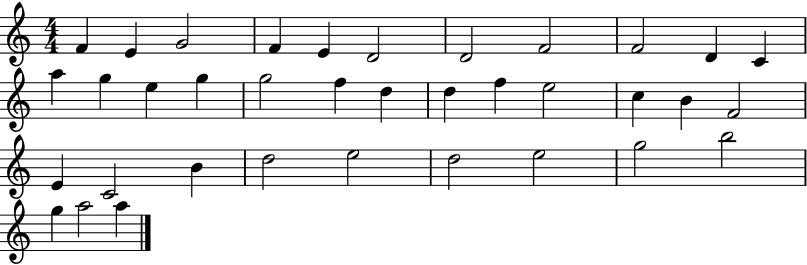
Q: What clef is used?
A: treble